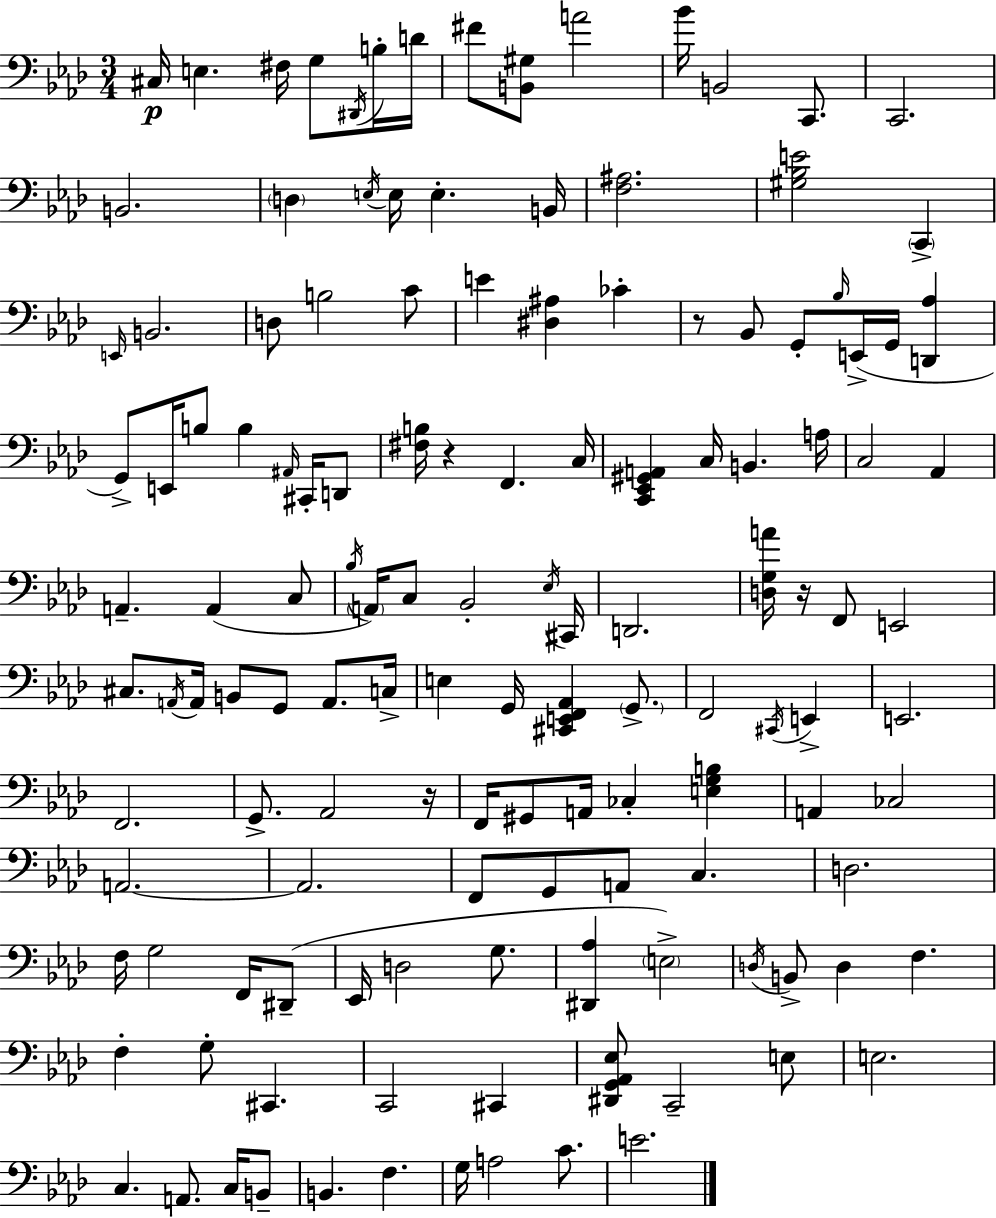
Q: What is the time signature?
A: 3/4